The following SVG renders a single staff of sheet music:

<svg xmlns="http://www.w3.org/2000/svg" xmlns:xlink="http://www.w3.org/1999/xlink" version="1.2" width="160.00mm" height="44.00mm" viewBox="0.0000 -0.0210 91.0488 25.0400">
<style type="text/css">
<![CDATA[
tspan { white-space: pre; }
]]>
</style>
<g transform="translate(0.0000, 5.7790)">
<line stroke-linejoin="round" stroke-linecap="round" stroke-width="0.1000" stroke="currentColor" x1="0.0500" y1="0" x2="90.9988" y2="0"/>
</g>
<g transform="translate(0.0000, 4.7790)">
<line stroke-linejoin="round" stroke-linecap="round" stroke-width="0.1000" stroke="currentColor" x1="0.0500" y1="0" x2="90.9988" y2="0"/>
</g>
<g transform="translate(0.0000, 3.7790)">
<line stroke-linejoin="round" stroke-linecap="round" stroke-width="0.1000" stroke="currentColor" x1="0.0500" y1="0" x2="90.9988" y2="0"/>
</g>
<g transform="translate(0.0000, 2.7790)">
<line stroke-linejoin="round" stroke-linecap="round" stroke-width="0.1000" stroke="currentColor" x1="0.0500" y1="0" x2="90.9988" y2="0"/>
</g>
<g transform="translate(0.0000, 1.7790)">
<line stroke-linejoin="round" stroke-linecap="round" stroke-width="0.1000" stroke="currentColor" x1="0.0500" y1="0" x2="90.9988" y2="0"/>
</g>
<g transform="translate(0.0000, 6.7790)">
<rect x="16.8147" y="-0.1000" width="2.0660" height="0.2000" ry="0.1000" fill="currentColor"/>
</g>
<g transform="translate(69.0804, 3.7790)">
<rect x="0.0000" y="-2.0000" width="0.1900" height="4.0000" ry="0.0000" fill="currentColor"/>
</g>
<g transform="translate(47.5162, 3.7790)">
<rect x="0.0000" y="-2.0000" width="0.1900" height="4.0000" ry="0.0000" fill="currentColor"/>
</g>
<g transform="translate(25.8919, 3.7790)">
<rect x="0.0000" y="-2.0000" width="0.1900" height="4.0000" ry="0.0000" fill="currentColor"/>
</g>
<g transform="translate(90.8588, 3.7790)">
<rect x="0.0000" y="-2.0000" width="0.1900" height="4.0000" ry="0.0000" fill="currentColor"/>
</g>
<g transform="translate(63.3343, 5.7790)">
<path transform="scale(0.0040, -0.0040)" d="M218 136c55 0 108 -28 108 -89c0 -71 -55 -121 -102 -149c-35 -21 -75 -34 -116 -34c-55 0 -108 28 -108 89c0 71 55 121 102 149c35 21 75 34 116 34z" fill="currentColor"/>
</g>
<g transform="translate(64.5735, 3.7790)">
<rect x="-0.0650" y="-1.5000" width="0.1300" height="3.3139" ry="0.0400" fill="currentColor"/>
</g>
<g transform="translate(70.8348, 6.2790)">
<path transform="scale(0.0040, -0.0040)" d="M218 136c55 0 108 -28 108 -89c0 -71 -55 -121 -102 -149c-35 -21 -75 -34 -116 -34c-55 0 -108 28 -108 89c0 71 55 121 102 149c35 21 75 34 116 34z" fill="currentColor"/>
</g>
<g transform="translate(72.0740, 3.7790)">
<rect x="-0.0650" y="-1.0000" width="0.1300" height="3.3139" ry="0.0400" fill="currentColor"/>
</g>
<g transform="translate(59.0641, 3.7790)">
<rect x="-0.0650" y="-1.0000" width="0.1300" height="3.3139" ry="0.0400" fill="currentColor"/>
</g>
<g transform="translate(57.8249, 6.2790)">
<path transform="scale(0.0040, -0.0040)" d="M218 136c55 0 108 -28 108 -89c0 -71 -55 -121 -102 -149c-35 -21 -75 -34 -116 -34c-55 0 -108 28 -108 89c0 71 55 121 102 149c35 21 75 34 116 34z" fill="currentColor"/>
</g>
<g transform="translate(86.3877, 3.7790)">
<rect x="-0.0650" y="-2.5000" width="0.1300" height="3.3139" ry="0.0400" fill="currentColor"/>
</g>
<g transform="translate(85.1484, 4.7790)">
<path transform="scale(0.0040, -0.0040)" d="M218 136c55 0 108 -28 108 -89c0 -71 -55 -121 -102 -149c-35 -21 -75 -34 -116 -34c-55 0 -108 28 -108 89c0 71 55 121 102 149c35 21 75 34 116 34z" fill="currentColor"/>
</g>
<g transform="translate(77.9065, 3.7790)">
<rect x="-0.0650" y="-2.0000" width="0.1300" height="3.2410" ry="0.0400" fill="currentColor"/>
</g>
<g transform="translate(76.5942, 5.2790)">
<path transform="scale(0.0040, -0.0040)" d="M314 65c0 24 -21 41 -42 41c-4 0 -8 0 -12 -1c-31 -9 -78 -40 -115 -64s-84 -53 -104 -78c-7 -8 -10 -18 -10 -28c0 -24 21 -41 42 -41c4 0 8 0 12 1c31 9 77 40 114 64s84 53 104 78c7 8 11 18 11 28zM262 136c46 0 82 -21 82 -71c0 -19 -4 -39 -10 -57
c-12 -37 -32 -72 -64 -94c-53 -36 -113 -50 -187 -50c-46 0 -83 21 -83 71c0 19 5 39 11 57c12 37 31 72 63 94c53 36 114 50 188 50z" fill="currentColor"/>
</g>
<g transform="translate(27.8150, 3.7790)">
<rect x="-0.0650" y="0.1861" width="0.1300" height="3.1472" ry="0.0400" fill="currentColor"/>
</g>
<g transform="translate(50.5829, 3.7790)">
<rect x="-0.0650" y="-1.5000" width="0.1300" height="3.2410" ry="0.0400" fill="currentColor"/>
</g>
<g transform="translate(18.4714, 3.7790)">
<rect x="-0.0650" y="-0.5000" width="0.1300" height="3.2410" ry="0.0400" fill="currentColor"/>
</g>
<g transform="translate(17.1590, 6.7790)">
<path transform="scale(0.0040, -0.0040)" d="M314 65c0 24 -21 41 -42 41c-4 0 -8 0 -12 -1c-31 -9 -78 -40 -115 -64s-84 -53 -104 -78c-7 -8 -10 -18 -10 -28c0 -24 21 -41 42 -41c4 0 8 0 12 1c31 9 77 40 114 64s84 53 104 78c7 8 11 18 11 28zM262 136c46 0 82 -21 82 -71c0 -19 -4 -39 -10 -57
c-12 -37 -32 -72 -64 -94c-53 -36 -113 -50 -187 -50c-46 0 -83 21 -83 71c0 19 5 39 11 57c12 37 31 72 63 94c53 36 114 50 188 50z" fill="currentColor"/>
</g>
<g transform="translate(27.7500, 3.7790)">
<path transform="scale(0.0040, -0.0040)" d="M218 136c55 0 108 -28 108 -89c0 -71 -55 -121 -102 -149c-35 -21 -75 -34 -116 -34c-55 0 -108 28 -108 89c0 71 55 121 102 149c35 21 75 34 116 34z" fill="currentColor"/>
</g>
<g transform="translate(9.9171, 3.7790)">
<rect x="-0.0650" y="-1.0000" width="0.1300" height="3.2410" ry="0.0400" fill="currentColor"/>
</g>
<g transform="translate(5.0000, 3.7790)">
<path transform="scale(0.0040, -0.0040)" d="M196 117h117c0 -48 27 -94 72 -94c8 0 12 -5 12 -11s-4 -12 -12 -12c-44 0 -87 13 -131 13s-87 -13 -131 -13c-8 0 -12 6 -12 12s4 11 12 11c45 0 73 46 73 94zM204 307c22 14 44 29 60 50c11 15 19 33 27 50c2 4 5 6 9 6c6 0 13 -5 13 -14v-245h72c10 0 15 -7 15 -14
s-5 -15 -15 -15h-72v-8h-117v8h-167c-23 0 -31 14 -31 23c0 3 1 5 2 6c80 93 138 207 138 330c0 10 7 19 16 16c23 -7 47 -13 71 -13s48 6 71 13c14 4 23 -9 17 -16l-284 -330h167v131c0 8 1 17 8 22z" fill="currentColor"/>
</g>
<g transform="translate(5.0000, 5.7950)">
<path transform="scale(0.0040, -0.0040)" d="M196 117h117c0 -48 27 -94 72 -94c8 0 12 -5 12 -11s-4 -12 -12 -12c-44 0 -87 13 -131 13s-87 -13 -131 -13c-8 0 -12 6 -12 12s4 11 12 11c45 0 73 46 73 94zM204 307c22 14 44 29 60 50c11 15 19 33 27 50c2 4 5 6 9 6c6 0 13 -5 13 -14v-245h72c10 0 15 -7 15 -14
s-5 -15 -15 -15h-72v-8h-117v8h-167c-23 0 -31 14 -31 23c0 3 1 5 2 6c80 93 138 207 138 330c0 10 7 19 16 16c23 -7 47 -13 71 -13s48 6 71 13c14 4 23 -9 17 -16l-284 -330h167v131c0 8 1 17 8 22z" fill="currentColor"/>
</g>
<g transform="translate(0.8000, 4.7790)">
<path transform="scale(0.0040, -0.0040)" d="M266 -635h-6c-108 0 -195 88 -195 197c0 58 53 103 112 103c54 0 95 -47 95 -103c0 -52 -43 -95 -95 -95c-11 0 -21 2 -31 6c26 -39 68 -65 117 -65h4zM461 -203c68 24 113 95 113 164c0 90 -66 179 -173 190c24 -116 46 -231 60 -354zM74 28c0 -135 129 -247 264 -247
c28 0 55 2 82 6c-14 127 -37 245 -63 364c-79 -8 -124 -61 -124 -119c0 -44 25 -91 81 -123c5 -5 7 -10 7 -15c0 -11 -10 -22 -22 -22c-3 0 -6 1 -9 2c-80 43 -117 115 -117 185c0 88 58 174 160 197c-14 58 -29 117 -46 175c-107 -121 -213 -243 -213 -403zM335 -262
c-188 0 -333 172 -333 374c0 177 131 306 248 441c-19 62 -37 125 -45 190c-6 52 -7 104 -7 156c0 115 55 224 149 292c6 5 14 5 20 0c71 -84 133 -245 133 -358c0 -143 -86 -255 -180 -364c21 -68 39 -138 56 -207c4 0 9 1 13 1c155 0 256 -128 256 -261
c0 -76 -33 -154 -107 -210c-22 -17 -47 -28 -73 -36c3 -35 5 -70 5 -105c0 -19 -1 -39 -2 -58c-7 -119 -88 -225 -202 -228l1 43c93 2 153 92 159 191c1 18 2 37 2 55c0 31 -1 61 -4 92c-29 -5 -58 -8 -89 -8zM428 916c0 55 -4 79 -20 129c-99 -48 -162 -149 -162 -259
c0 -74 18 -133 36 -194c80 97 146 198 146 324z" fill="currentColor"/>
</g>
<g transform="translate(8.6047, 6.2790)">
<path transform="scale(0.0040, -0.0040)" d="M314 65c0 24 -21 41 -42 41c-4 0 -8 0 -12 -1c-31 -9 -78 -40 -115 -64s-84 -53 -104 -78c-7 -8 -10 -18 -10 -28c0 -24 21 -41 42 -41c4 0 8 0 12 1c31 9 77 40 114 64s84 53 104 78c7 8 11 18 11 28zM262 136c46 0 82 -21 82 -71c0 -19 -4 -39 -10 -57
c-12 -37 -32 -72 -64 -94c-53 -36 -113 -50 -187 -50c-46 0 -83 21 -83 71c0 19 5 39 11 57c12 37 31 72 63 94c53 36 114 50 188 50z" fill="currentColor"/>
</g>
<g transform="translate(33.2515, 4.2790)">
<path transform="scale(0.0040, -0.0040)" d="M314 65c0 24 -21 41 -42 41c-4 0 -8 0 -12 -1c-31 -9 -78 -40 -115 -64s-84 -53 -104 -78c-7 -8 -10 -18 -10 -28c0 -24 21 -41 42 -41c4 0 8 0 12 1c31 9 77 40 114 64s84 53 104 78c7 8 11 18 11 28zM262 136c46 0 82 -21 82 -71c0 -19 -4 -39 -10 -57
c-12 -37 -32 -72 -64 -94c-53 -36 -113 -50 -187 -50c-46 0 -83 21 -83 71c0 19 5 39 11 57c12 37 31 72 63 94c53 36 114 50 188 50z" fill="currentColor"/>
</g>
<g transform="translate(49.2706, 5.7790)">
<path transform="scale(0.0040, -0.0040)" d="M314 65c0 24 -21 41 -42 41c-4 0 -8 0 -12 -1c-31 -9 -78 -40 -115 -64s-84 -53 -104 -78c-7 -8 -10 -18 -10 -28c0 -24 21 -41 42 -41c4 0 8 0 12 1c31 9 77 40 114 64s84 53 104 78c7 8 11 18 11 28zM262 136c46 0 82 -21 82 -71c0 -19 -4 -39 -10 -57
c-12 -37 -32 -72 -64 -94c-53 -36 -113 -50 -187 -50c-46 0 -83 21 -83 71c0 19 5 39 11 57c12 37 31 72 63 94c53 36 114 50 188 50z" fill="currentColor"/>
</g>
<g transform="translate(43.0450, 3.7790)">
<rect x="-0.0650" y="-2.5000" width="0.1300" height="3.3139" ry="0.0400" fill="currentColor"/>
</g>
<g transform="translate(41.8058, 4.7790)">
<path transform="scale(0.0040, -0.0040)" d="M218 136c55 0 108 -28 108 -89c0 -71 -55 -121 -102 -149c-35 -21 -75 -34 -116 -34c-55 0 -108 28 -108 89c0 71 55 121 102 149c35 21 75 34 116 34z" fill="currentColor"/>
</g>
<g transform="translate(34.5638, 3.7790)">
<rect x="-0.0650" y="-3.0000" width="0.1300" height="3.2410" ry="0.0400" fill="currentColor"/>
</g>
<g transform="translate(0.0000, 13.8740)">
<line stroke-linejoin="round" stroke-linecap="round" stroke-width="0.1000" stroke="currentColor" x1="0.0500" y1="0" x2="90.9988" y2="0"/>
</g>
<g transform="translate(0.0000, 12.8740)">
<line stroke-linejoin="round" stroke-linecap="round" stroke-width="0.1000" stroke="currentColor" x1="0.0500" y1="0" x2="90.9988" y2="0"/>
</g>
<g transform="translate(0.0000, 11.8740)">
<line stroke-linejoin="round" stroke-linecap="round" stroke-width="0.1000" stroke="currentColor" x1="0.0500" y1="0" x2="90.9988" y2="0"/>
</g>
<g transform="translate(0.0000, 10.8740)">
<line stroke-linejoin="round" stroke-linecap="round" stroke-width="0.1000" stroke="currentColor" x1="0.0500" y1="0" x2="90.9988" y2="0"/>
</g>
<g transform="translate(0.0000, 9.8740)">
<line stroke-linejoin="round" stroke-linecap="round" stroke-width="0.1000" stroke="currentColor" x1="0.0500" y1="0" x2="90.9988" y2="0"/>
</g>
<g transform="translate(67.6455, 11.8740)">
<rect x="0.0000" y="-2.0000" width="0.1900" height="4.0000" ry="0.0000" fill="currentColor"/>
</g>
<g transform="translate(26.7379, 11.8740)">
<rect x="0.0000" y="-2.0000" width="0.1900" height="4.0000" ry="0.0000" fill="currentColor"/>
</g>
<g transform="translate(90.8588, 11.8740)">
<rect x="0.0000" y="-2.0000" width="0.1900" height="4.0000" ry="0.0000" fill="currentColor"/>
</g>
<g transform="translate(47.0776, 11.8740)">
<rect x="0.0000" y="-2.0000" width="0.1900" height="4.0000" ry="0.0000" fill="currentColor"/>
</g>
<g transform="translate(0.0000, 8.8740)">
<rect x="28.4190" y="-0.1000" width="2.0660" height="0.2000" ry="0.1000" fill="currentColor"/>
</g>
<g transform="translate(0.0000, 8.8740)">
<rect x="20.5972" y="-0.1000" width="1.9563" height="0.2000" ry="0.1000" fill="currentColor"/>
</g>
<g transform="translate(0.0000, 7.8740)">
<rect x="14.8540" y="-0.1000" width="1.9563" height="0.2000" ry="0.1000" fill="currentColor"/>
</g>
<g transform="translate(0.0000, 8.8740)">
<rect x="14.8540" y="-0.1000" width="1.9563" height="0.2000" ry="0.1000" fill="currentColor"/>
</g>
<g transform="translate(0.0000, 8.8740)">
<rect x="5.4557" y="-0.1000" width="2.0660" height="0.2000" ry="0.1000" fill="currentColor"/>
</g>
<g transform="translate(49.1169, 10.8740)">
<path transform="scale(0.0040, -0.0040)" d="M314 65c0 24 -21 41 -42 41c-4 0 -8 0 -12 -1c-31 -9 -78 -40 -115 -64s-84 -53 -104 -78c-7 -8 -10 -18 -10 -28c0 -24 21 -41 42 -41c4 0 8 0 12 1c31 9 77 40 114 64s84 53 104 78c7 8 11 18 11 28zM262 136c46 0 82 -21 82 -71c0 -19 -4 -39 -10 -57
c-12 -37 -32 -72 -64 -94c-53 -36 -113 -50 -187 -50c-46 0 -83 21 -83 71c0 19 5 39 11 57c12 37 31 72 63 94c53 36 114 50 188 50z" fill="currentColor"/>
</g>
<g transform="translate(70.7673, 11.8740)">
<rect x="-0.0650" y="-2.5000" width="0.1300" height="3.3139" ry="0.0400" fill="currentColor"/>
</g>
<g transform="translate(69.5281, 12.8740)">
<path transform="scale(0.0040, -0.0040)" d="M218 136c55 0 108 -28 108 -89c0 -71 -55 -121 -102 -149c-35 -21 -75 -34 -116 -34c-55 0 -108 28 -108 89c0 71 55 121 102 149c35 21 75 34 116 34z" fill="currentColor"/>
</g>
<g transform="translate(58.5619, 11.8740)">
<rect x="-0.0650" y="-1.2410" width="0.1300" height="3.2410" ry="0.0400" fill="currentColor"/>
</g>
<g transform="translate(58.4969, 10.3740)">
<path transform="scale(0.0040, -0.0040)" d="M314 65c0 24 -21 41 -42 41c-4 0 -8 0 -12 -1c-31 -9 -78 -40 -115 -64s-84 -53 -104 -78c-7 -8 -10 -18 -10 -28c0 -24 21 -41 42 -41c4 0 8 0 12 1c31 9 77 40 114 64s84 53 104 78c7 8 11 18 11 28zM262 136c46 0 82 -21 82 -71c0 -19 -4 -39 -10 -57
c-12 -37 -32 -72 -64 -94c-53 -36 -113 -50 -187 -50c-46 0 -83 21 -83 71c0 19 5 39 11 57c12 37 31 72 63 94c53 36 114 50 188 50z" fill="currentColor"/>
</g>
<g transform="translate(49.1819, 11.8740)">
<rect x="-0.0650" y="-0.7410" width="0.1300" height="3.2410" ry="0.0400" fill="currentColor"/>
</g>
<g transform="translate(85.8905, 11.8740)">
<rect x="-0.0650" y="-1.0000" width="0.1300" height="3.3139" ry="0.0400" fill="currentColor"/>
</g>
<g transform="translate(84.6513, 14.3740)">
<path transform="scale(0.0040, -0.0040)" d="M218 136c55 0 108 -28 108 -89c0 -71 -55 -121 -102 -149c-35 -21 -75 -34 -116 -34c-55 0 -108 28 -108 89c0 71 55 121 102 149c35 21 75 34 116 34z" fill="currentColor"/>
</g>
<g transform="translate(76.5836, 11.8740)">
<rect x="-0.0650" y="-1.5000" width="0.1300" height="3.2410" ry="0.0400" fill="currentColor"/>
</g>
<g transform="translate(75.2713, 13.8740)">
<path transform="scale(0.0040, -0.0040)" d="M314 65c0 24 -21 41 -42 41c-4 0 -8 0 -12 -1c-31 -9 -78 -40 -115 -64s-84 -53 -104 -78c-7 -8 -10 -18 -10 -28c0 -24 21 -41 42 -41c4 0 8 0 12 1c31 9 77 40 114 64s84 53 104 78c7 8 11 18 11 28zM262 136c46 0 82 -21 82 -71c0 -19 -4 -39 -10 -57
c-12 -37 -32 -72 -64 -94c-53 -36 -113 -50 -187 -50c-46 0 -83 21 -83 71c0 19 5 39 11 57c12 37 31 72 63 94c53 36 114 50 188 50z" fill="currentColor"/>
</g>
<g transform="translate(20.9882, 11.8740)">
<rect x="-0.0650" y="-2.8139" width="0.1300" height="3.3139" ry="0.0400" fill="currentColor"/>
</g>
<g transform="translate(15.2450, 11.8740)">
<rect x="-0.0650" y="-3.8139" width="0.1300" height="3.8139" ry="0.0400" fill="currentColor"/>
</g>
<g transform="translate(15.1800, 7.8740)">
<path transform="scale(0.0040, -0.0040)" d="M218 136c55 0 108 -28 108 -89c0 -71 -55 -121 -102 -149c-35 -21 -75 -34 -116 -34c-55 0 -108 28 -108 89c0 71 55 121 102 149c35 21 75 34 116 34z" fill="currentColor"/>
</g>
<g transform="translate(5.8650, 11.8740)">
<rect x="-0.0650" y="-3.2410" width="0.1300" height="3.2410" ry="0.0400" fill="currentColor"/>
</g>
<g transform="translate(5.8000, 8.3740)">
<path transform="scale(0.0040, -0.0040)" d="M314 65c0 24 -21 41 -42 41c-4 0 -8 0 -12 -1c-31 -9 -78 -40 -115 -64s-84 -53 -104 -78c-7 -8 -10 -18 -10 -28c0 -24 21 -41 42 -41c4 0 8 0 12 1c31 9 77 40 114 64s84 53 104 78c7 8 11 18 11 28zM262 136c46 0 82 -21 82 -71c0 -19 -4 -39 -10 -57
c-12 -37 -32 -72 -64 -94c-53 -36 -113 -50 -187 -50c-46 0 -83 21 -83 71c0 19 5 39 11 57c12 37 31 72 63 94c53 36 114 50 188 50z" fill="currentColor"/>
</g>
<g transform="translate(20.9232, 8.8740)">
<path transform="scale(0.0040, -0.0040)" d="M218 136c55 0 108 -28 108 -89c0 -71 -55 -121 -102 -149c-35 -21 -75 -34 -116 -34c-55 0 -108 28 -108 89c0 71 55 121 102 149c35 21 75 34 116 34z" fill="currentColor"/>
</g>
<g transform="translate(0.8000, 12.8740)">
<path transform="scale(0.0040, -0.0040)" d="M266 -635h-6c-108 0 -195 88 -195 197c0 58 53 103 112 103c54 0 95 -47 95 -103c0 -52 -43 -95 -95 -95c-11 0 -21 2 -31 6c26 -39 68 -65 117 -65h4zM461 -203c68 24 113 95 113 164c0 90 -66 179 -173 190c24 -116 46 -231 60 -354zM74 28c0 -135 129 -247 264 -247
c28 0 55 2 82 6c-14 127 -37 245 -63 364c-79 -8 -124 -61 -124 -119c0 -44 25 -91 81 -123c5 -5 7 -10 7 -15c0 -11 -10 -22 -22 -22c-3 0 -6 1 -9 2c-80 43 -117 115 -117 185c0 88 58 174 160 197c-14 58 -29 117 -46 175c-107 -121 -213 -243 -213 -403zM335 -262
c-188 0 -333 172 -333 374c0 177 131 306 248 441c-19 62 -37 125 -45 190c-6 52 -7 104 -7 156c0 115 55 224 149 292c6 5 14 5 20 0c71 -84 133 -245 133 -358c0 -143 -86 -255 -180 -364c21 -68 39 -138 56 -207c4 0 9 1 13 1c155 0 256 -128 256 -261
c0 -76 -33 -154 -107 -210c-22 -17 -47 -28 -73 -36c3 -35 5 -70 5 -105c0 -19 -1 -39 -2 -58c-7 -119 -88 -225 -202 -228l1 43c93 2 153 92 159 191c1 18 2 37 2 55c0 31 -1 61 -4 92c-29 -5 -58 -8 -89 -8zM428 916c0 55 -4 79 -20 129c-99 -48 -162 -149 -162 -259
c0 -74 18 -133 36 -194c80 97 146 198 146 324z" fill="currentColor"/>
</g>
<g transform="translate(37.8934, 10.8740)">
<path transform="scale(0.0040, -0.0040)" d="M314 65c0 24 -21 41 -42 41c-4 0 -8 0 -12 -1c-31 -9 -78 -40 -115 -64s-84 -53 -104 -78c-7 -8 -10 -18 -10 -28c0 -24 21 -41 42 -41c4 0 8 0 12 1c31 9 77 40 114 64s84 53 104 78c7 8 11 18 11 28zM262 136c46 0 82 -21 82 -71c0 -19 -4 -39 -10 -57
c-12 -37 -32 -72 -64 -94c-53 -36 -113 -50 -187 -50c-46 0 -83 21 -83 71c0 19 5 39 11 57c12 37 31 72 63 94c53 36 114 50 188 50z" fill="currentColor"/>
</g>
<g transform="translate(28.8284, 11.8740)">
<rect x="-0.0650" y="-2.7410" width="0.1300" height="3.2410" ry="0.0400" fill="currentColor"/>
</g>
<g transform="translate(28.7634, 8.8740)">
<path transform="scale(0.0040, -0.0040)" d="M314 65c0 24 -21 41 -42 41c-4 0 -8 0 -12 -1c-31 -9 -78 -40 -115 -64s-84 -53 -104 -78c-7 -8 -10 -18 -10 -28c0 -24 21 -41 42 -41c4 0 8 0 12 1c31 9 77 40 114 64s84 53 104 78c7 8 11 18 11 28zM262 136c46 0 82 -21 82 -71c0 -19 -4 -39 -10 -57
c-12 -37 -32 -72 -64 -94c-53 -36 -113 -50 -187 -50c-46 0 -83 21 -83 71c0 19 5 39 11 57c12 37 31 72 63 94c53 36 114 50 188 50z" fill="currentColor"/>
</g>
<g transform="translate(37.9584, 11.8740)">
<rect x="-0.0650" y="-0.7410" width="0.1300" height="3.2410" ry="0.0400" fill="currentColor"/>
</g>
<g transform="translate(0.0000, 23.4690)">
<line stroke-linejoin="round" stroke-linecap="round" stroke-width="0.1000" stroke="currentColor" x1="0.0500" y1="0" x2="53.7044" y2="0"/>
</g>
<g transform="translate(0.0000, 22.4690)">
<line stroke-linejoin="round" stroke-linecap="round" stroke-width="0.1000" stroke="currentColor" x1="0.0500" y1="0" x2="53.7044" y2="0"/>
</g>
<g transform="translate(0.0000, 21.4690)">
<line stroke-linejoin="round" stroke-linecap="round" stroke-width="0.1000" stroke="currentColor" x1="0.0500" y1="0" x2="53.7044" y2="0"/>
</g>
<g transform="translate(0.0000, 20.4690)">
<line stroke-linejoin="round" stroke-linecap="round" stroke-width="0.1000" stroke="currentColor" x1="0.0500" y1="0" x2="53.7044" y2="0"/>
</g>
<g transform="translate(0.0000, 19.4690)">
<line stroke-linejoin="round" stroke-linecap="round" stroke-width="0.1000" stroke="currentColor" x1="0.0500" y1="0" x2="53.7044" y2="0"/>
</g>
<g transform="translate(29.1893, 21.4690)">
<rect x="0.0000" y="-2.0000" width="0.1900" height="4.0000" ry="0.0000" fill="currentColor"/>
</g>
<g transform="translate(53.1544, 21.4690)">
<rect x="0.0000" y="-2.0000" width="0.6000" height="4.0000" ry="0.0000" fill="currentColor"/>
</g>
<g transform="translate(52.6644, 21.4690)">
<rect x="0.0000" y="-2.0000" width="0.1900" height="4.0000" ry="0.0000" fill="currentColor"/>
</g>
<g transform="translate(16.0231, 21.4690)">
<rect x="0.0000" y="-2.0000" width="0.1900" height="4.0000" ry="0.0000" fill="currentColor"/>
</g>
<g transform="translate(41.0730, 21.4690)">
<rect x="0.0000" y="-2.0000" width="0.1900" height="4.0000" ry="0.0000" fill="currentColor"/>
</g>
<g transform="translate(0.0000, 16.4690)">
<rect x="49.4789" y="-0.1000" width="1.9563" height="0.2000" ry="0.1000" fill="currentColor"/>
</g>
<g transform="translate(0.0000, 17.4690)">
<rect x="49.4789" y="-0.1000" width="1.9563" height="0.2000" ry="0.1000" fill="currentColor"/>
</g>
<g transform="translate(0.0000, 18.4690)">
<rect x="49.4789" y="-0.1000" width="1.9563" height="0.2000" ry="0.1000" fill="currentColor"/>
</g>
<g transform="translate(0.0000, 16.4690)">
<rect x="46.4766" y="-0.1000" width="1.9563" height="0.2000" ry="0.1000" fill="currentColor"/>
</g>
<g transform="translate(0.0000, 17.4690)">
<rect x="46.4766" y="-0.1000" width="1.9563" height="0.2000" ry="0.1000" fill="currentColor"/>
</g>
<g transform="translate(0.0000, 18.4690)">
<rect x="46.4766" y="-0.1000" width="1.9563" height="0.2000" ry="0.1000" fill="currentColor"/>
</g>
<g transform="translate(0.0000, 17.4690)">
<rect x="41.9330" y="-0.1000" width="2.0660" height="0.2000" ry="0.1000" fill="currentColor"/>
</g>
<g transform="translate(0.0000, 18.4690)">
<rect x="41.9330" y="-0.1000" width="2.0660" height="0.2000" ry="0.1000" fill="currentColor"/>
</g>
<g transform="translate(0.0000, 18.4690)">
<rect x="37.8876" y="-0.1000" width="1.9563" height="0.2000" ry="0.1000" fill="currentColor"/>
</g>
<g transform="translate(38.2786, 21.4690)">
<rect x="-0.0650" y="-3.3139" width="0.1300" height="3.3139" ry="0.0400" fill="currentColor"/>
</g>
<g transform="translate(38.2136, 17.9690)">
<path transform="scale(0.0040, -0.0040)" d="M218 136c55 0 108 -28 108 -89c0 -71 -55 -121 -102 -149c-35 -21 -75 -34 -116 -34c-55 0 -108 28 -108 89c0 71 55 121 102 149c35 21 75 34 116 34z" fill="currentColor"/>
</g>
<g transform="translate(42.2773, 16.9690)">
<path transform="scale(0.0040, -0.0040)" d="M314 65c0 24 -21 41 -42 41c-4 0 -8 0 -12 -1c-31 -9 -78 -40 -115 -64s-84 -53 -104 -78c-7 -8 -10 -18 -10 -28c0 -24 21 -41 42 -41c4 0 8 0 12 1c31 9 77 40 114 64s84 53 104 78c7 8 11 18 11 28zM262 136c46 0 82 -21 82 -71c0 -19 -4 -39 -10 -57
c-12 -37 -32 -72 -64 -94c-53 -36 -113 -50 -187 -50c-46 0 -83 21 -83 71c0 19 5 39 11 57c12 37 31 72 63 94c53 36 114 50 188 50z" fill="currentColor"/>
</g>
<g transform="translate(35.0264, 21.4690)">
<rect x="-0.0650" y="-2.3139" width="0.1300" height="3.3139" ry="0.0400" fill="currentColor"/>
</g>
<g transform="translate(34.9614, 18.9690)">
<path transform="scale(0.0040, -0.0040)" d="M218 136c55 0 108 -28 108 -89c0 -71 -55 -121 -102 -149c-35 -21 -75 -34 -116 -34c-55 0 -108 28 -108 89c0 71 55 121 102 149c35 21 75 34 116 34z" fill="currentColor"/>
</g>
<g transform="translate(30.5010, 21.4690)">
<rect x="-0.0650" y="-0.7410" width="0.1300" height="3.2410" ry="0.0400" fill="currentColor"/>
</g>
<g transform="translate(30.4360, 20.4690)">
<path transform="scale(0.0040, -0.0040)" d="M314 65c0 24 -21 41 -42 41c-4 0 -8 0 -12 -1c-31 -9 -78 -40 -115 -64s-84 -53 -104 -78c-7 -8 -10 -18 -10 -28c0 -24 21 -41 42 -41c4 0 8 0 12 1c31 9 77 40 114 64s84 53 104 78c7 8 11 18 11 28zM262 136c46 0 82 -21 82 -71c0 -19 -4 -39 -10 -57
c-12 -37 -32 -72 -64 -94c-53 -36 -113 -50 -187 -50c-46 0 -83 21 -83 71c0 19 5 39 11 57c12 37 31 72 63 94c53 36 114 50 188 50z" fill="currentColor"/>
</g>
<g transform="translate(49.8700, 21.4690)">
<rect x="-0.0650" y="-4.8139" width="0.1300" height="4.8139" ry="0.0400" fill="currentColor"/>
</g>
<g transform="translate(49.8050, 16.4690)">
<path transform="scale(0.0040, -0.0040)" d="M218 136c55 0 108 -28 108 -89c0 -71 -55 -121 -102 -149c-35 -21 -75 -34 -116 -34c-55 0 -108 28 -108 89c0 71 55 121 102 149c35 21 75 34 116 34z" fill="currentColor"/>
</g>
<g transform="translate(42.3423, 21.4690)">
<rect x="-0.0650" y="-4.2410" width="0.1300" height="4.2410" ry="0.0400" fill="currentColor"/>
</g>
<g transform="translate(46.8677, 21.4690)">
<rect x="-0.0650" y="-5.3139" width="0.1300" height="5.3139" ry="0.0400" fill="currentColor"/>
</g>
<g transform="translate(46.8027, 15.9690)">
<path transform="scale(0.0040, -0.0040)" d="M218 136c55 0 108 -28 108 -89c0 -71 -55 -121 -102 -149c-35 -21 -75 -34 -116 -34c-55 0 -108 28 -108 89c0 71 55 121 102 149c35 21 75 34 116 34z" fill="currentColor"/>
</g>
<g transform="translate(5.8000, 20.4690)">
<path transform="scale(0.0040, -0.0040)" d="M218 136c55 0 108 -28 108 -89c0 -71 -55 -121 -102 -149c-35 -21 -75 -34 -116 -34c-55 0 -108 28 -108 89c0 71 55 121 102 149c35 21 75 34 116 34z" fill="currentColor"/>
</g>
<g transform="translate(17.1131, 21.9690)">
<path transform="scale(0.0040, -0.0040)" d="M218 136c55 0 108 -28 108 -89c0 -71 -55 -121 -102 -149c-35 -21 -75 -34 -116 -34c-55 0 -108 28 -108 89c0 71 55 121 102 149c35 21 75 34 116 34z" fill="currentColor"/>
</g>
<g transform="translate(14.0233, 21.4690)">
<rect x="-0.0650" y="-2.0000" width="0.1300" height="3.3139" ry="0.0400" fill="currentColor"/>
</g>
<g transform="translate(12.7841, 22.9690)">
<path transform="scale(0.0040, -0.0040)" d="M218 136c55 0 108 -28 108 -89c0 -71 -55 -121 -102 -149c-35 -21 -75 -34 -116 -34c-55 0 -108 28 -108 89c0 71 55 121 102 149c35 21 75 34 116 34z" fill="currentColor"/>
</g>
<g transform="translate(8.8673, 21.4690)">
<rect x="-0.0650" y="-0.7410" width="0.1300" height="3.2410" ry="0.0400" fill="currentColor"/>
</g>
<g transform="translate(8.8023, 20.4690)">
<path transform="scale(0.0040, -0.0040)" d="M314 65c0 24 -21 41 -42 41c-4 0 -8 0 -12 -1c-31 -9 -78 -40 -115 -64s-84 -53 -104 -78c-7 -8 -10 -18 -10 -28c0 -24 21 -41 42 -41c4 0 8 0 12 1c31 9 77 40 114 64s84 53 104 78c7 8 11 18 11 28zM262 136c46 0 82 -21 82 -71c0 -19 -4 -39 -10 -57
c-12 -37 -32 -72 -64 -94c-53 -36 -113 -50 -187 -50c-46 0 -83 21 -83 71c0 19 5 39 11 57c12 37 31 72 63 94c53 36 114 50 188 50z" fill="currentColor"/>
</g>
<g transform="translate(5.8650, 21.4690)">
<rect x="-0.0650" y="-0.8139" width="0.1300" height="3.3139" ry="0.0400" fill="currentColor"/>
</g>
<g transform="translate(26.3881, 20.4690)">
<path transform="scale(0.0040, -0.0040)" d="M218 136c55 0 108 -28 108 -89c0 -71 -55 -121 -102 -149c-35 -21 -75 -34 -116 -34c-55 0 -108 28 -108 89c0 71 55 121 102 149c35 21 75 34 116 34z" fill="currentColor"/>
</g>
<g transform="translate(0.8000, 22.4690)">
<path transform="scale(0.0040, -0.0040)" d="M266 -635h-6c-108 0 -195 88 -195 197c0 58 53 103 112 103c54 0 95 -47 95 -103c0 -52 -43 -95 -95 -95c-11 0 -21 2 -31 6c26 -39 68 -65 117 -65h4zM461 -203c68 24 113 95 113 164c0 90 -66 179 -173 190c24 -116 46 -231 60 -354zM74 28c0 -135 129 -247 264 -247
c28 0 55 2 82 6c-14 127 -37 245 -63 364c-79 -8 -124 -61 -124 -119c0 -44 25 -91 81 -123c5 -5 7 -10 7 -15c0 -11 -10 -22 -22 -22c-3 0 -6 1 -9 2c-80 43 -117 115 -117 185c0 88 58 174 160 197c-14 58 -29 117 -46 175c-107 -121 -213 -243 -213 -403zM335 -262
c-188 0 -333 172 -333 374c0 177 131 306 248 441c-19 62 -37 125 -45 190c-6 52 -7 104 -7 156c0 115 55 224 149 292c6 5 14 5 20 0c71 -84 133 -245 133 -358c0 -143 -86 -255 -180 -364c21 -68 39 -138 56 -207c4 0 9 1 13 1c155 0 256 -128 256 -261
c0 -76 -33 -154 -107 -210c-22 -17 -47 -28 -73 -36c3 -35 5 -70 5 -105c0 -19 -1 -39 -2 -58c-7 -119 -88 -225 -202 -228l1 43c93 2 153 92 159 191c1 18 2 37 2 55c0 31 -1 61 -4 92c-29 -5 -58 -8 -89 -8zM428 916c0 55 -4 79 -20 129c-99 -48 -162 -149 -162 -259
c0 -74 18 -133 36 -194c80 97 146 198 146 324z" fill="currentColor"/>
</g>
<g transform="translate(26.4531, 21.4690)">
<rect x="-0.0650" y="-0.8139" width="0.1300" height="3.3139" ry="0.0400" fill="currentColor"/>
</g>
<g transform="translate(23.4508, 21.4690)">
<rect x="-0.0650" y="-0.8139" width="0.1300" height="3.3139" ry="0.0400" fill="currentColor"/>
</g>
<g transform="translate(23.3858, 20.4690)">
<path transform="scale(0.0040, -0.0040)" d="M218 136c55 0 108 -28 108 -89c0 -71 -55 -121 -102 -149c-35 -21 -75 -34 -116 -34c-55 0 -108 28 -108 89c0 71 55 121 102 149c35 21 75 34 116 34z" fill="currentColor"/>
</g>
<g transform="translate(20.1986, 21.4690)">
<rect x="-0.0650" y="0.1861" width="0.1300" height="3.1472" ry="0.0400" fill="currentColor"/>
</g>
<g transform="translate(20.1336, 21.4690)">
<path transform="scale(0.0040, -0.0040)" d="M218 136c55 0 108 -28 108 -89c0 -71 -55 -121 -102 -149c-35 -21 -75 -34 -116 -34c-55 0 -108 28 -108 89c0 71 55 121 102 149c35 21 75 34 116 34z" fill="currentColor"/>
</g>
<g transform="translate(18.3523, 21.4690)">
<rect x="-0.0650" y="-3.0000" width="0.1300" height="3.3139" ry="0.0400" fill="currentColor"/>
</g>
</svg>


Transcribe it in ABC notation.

X:1
T:
M:4/4
L:1/8
K:C
D4 C4 | B2 A4 G2 | E4 D2 E2 | D2 F4 G2 |
b4 c'2 a2 | a4 d4 | d4 e4 | G2 E4 D2 |
d2 d4 F2 | A2 B2 d2 d2 | d4 g2 b2 | d'4 f'2 e'2 |]